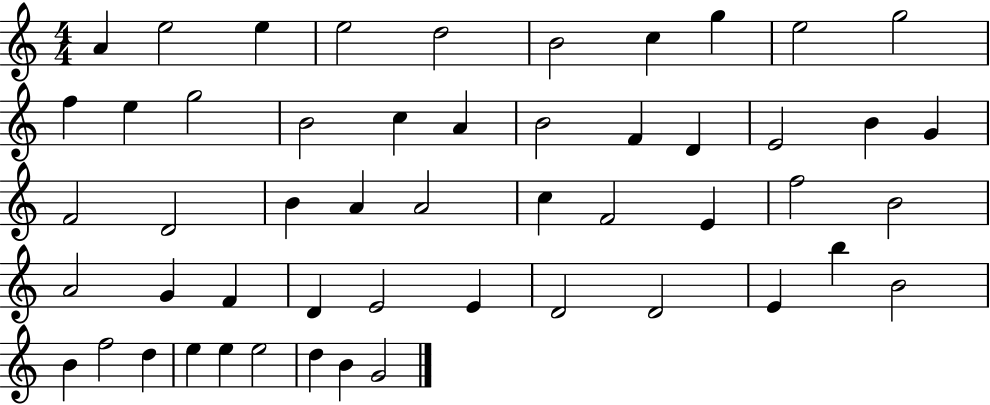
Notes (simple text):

A4/q E5/h E5/q E5/h D5/h B4/h C5/q G5/q E5/h G5/h F5/q E5/q G5/h B4/h C5/q A4/q B4/h F4/q D4/q E4/h B4/q G4/q F4/h D4/h B4/q A4/q A4/h C5/q F4/h E4/q F5/h B4/h A4/h G4/q F4/q D4/q E4/h E4/q D4/h D4/h E4/q B5/q B4/h B4/q F5/h D5/q E5/q E5/q E5/h D5/q B4/q G4/h